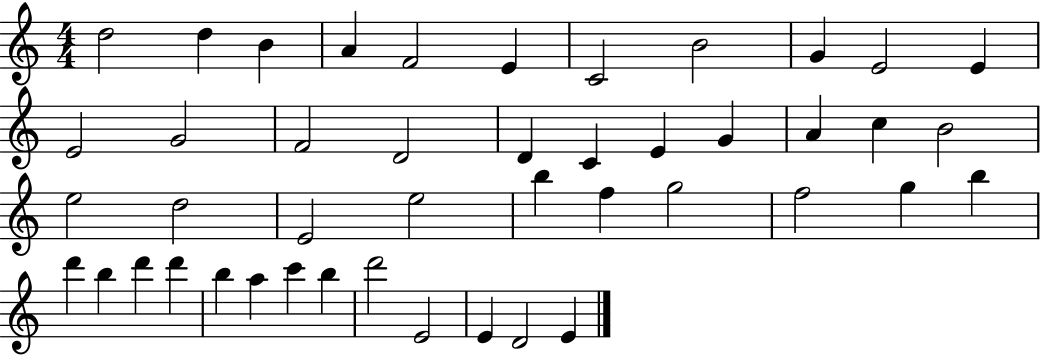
D5/h D5/q B4/q A4/q F4/h E4/q C4/h B4/h G4/q E4/h E4/q E4/h G4/h F4/h D4/h D4/q C4/q E4/q G4/q A4/q C5/q B4/h E5/h D5/h E4/h E5/h B5/q F5/q G5/h F5/h G5/q B5/q D6/q B5/q D6/q D6/q B5/q A5/q C6/q B5/q D6/h E4/h E4/q D4/h E4/q